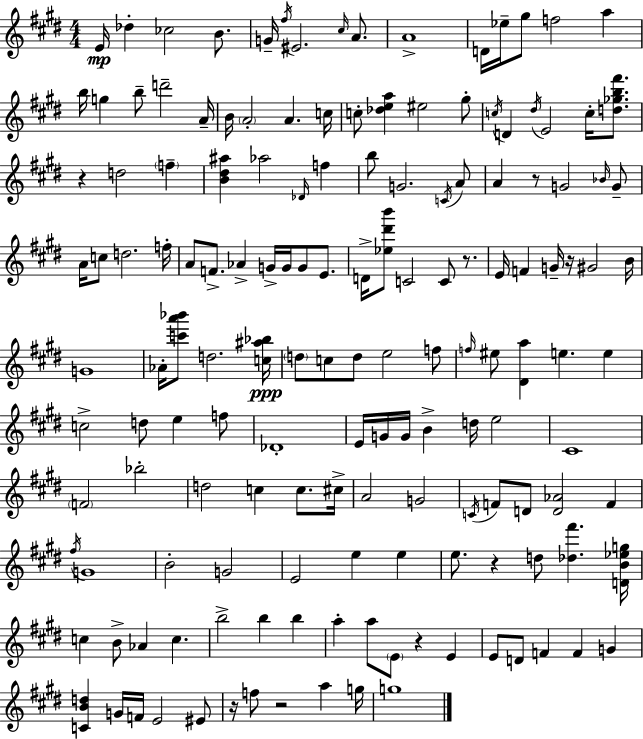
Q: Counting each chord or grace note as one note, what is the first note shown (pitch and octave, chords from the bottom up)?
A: E4